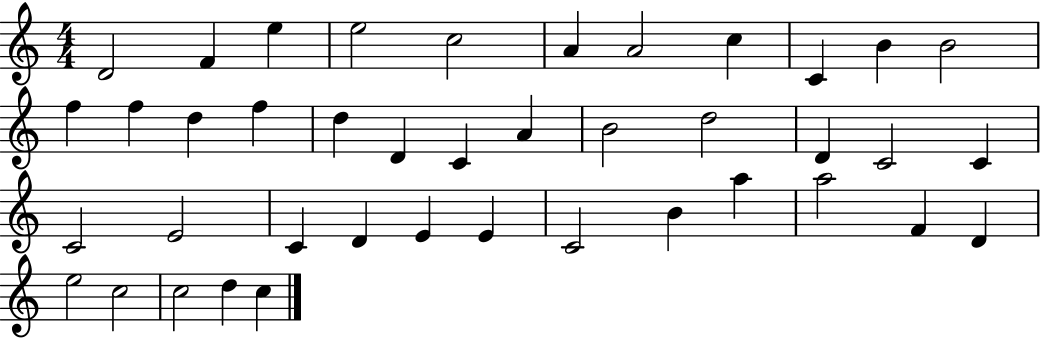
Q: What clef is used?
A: treble